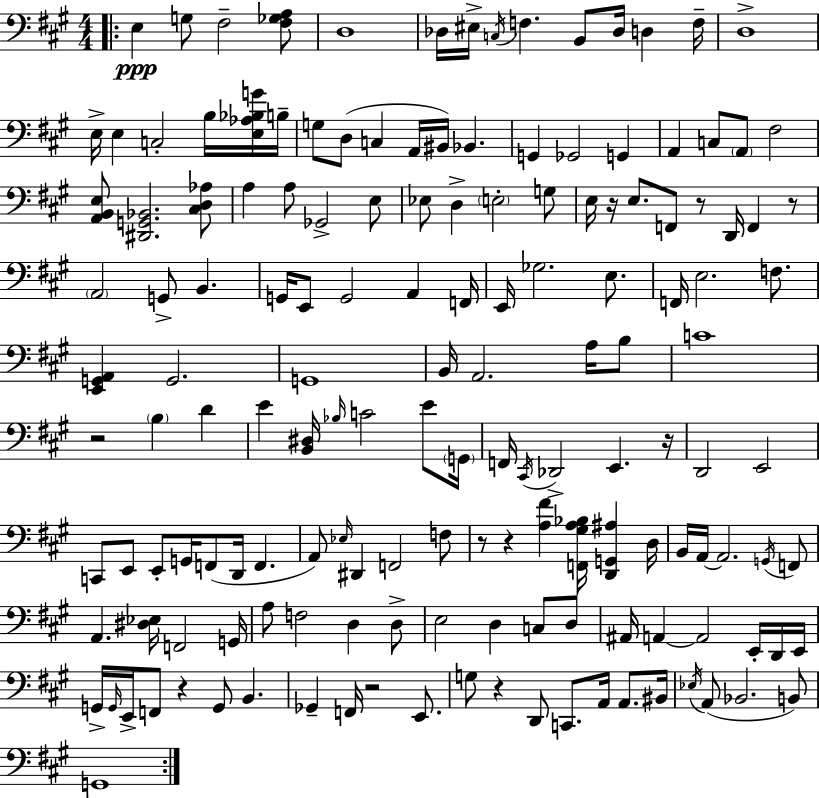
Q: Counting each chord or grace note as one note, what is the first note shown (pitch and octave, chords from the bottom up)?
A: E3